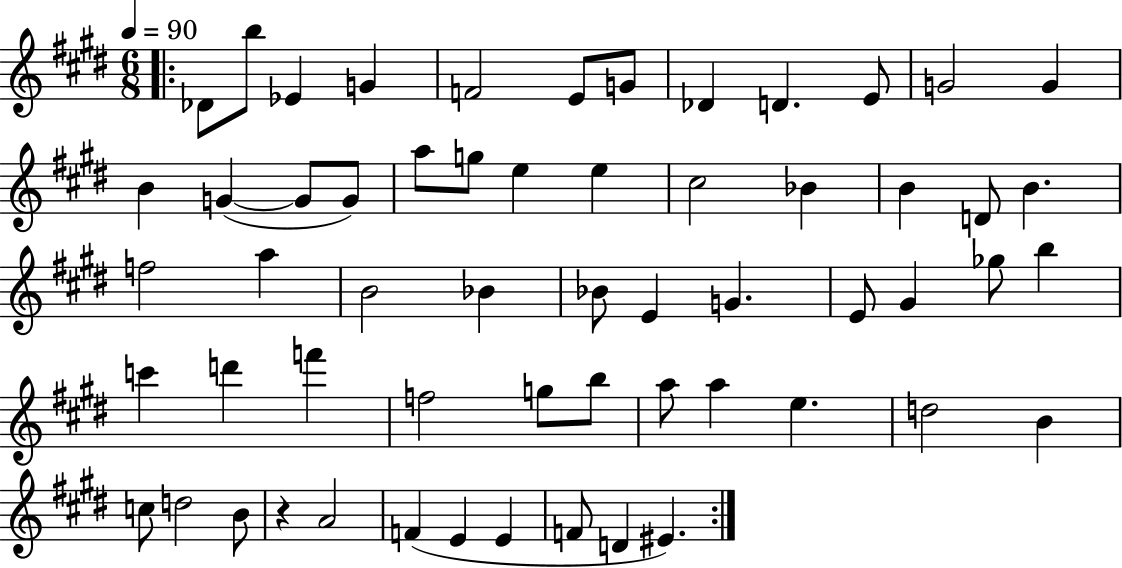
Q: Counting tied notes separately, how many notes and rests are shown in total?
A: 58